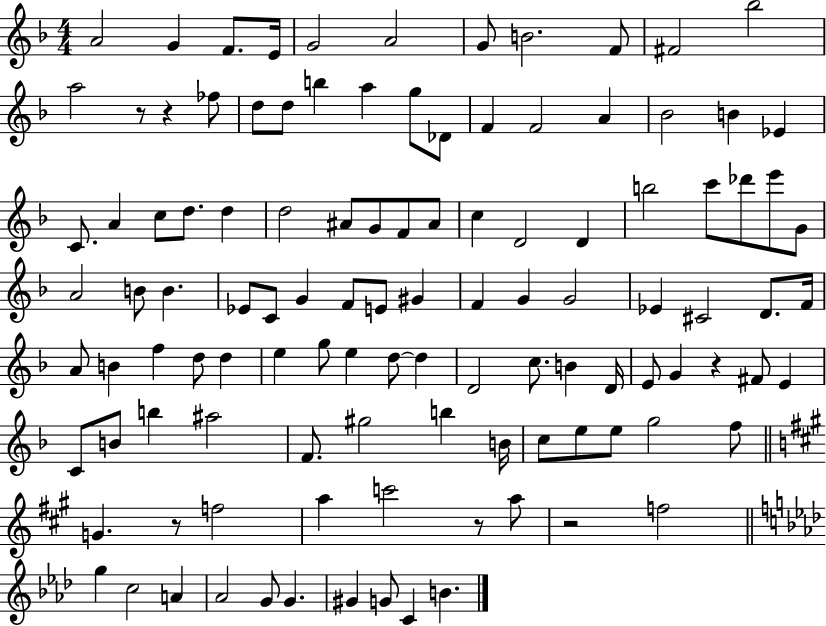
{
  \clef treble
  \numericTimeSignature
  \time 4/4
  \key f \major
  a'2 g'4 f'8. e'16 | g'2 a'2 | g'8 b'2. f'8 | fis'2 bes''2 | \break a''2 r8 r4 fes''8 | d''8 d''8 b''4 a''4 g''8 des'8 | f'4 f'2 a'4 | bes'2 b'4 ees'4 | \break c'8. a'4 c''8 d''8. d''4 | d''2 ais'8 g'8 f'8 ais'8 | c''4 d'2 d'4 | b''2 c'''8 des'''8 e'''8 g'8 | \break a'2 b'8 b'4. | ees'8 c'8 g'4 f'8 e'8 gis'4 | f'4 g'4 g'2 | ees'4 cis'2 d'8. f'16 | \break a'8 b'4 f''4 d''8 d''4 | e''4 g''8 e''4 d''8~ d''4 | d'2 c''8. b'4 d'16 | e'8 g'4 r4 fis'8 e'4 | \break c'8 b'8 b''4 ais''2 | f'8. gis''2 b''4 b'16 | c''8 e''8 e''8 g''2 f''8 | \bar "||" \break \key a \major g'4. r8 f''2 | a''4 c'''2 r8 a''8 | r2 f''2 | \bar "||" \break \key aes \major g''4 c''2 a'4 | aes'2 g'8 g'4. | gis'4 g'8 c'4 b'4. | \bar "|."
}